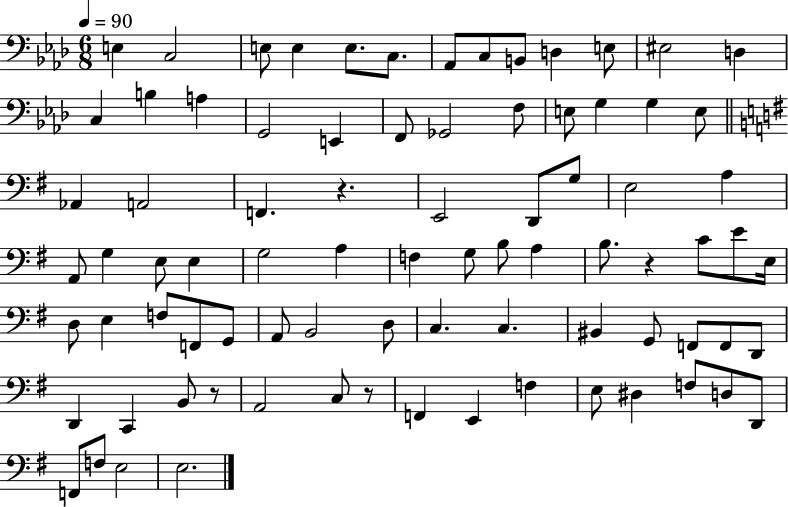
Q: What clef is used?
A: bass